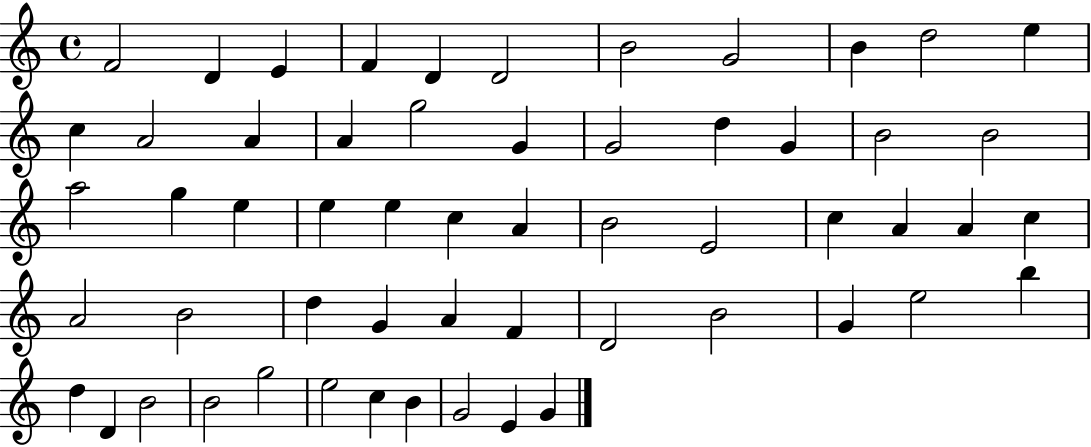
F4/h D4/q E4/q F4/q D4/q D4/h B4/h G4/h B4/q D5/h E5/q C5/q A4/h A4/q A4/q G5/h G4/q G4/h D5/q G4/q B4/h B4/h A5/h G5/q E5/q E5/q E5/q C5/q A4/q B4/h E4/h C5/q A4/q A4/q C5/q A4/h B4/h D5/q G4/q A4/q F4/q D4/h B4/h G4/q E5/h B5/q D5/q D4/q B4/h B4/h G5/h E5/h C5/q B4/q G4/h E4/q G4/q